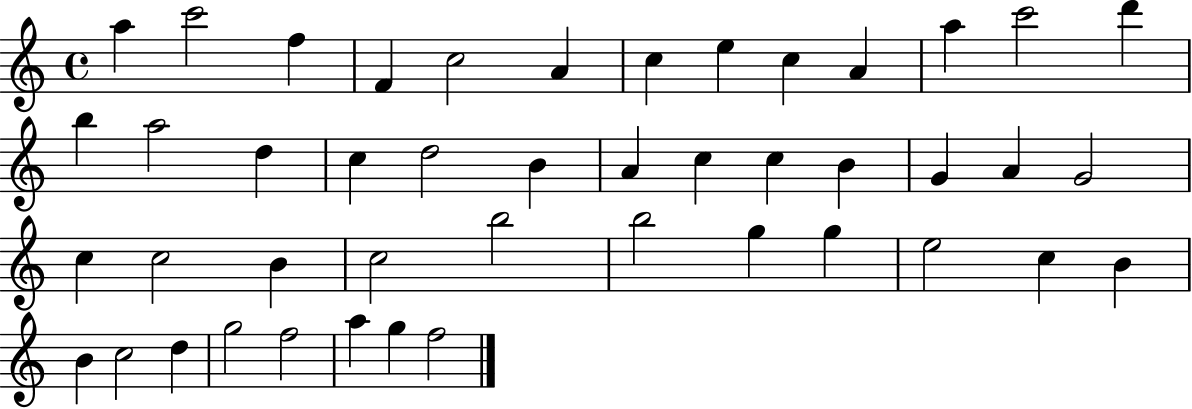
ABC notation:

X:1
T:
M:C
L:1/8
K:C
a2 c'4 f2 | F2 c4 A2 | c2 e2 c2 A2 | a2 c'4 d'2 |
b2 a4 d2 | c2 d4 B2 | A2 c2 c2 B2 | G2 A2 G4 |
c2 c4 B2 | c4 b4 | b4 g2 g2 | e4 c2 B2 |
B2 c4 d2 | g4 f4 | a2 g2 f4 |]